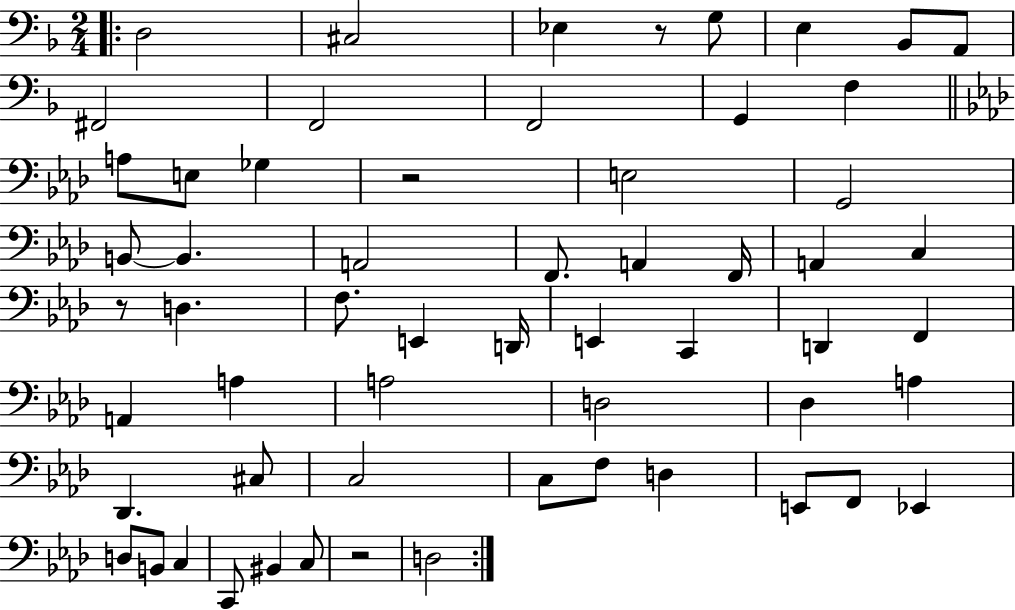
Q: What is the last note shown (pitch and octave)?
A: D3